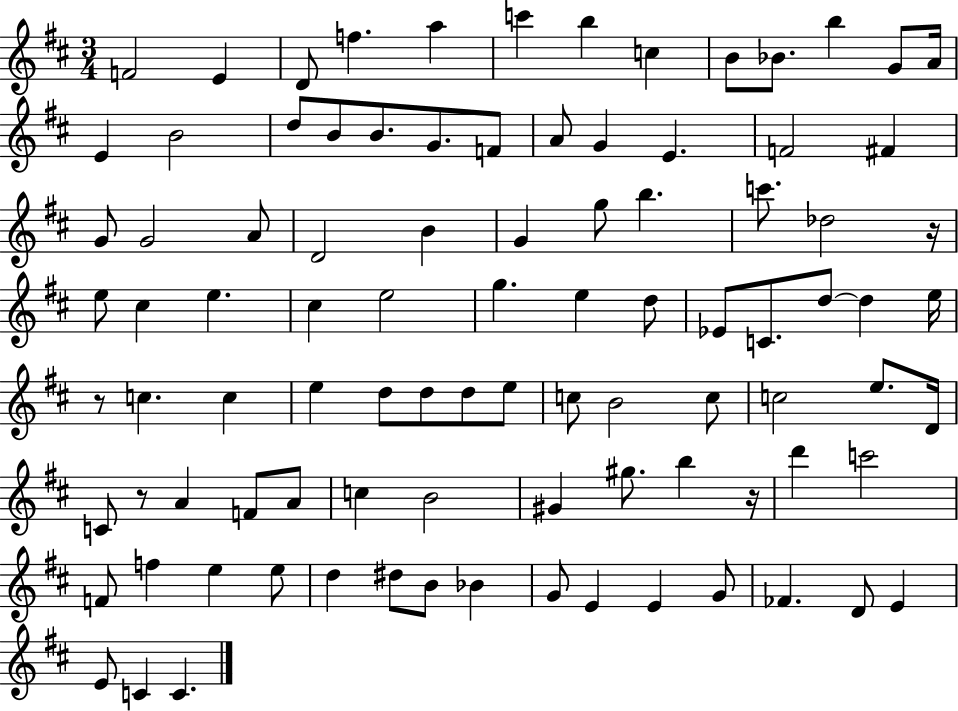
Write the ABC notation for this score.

X:1
T:
M:3/4
L:1/8
K:D
=F4 E2 | D =f3 a2 | =c'2 b2 =c2 | B _B3/2 =b2 G A/2 |
E2 B4 | d B B3/2 G3/2 =F | A G2 E3 | =F4 ^F2 |
G G4 A | D4 B2 | G2 g b3 | =c'3/2 _d4 z/2 |
e c2 e3 | c2 e4 | g3 e2 d | _E =C3/2 d- d2 =e/2 |
z =c3 =c2 | e2 d d d e | =c B4 =c | =c4 e3/2 D/2 |
=C z A2 =F A | =c2 B4 | ^G2 ^g3/2 b2 z/2 | d'2 =c'4 |
=F =f2 e2 e | d2 ^d B _B2 | G E2 E2 G | _F3 D E2 |
E =C2 =C3 |]